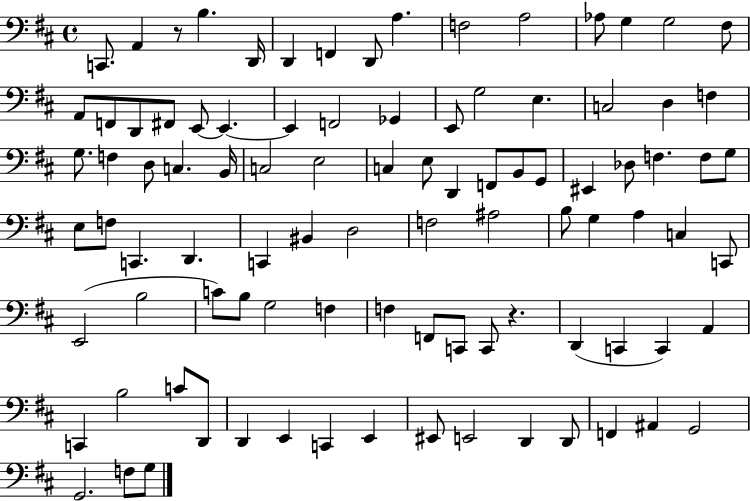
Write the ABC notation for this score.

X:1
T:
M:C
L:1/8
K:D clef=bass
=C,,3/2 A,,2 z B,3 D,,/2 | D,,2 =F,,2 D,, A,3 | =F,4 A,4 | _A, G,2 G,4 F, |
A,, =F,, D,, ^F,, E,,- E,,3- | E,,2 =F,,4 _G,,2 | E,, G,4 E,3 | =C,4 D,2 =F,2 |
G,3/2 =F,2 D, =C,3 B,,/2 | =C,4 E,4 | =C,2 E, D,,2 =F,, B,, G,, | ^E,,2 _D, =F,3 =F, G, |
E, =F, =C,,3 D,,3 | =C,,2 ^B,,2 D,4 | =F,4 ^A,4 | B, G,2 A,2 =C,2 =C,, |
(E,,4 B,4 | =C) B, G,4 =F,2 | =F,2 =F,, =C,, =C,, z3 | (D,,2 =C,,2 =C,,2) A,,2 |
=C,,2 B,4 =C D,, | D,,2 E,,2 =C,,2 E,,2 | ^E,, =E,,4 D,,2 D,, | =F,,2 ^A,,2 G,,4 |
G,,6 =F, G, |]